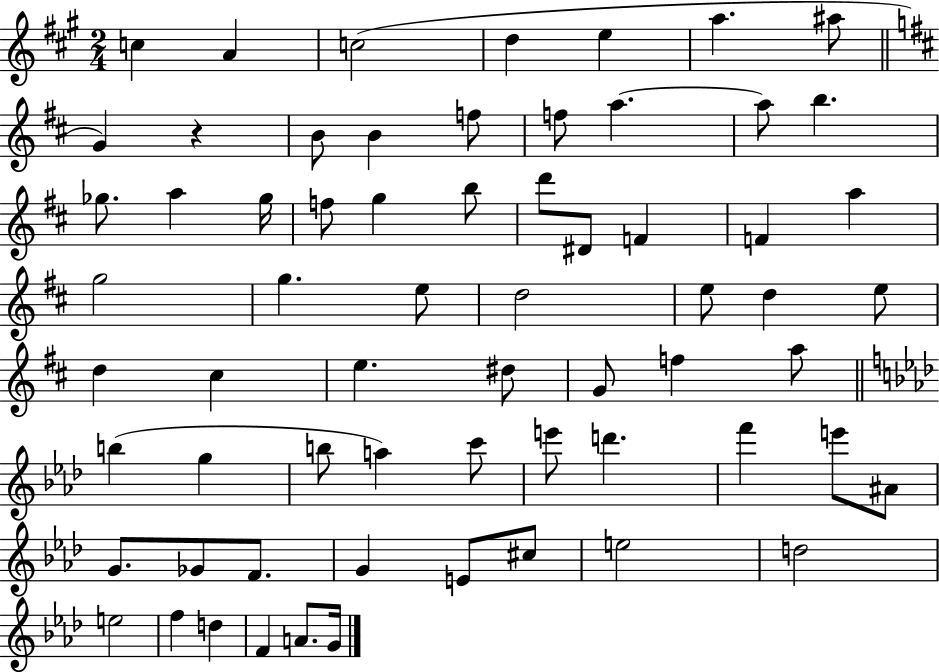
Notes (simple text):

C5/q A4/q C5/h D5/q E5/q A5/q. A#5/e G4/q R/q B4/e B4/q F5/e F5/e A5/q. A5/e B5/q. Gb5/e. A5/q Gb5/s F5/e G5/q B5/e D6/e D#4/e F4/q F4/q A5/q G5/h G5/q. E5/e D5/h E5/e D5/q E5/e D5/q C#5/q E5/q. D#5/e G4/e F5/q A5/e B5/q G5/q B5/e A5/q C6/e E6/e D6/q. F6/q E6/e A#4/e G4/e. Gb4/e F4/e. G4/q E4/e C#5/e E5/h D5/h E5/h F5/q D5/q F4/q A4/e. G4/s